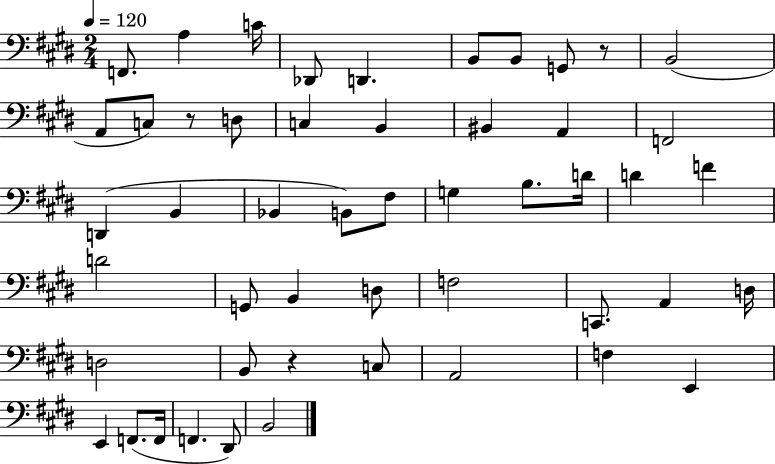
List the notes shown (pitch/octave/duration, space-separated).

F2/e. A3/q C4/s Db2/e D2/q. B2/e B2/e G2/e R/e B2/h A2/e C3/e R/e D3/e C3/q B2/q B#2/q A2/q F2/h D2/q B2/q Bb2/q B2/e F#3/e G3/q B3/e. D4/s D4/q F4/q D4/h G2/e B2/q D3/e F3/h C2/e. A2/q D3/s D3/h B2/e R/q C3/e A2/h F3/q E2/q E2/q F2/e. F2/s F2/q. D#2/e B2/h